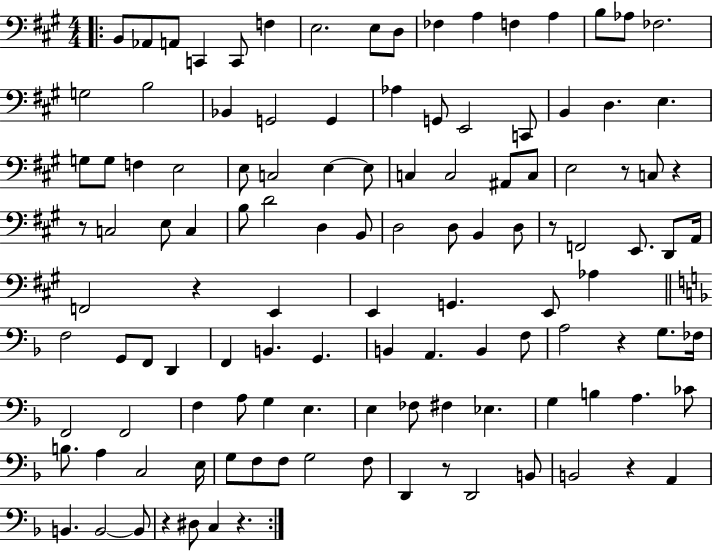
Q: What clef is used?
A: bass